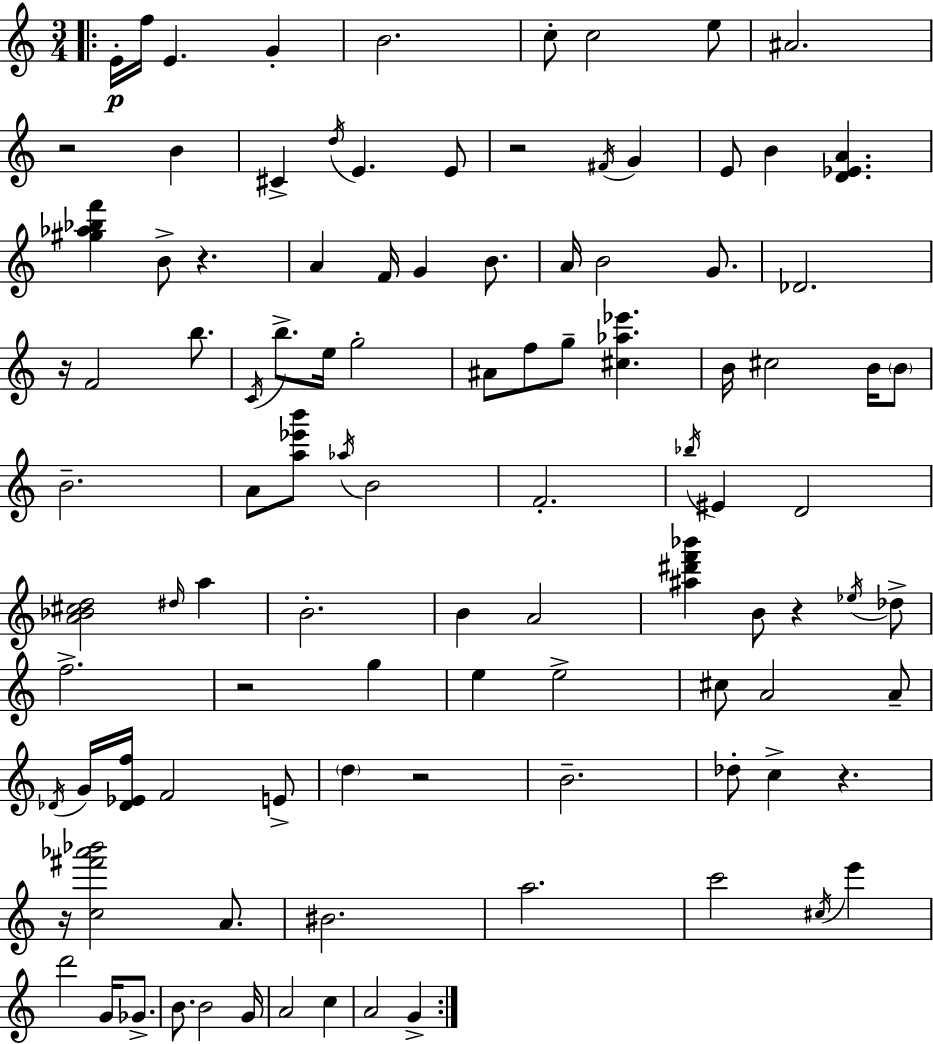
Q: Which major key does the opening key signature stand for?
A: C major